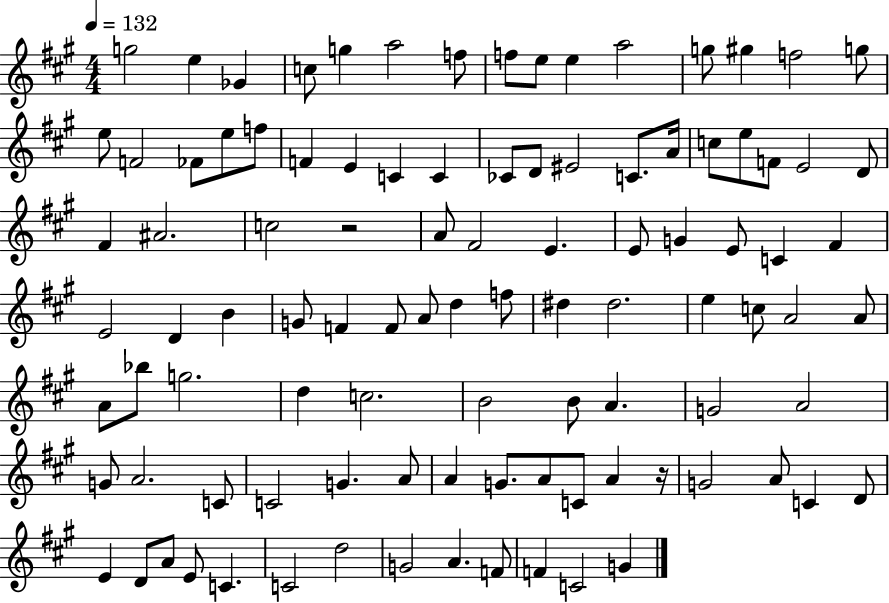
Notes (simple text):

G5/h E5/q Gb4/q C5/e G5/q A5/h F5/e F5/e E5/e E5/q A5/h G5/e G#5/q F5/h G5/e E5/e F4/h Fb4/e E5/e F5/e F4/q E4/q C4/q C4/q Cb4/e D4/e E#4/h C4/e. A4/s C5/e E5/e F4/e E4/h D4/e F#4/q A#4/h. C5/h R/h A4/e F#4/h E4/q. E4/e G4/q E4/e C4/q F#4/q E4/h D4/q B4/q G4/e F4/q F4/e A4/e D5/q F5/e D#5/q D#5/h. E5/q C5/e A4/h A4/e A4/e Bb5/e G5/h. D5/q C5/h. B4/h B4/e A4/q. G4/h A4/h G4/e A4/h. C4/e C4/h G4/q. A4/e A4/q G4/e. A4/e C4/e A4/q R/s G4/h A4/e C4/q D4/e E4/q D4/e A4/e E4/e C4/q. C4/h D5/h G4/h A4/q. F4/e F4/q C4/h G4/q